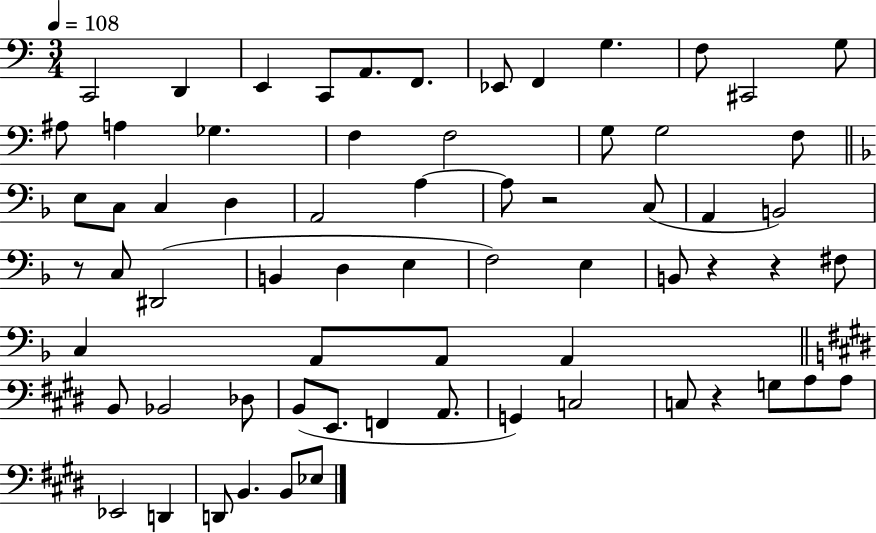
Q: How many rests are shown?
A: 5